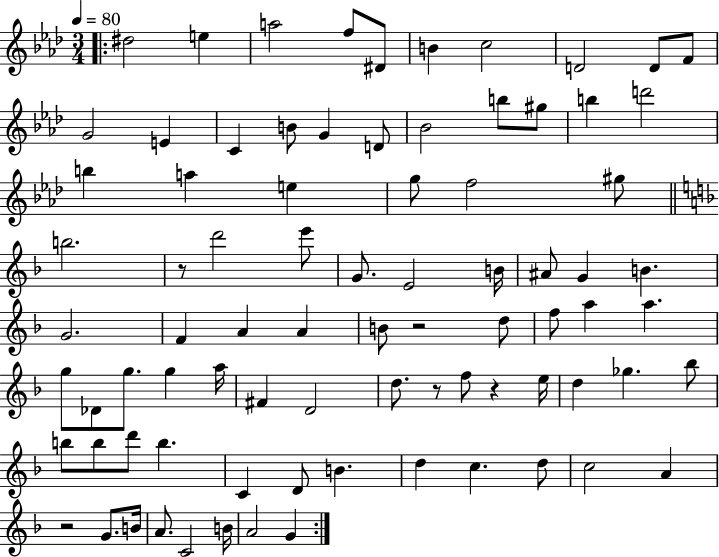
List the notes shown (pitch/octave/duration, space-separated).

D#5/h E5/q A5/h F5/e D#4/e B4/q C5/h D4/h D4/e F4/e G4/h E4/q C4/q B4/e G4/q D4/e Bb4/h B5/e G#5/e B5/q D6/h B5/q A5/q E5/q G5/e F5/h G#5/e B5/h. R/e D6/h E6/e G4/e. E4/h B4/s A#4/e G4/q B4/q. G4/h. F4/q A4/q A4/q B4/e R/h D5/e F5/e A5/q A5/q. G5/e Db4/e G5/e. G5/q A5/s F#4/q D4/h D5/e. R/e F5/e R/q E5/s D5/q Gb5/q. Bb5/e B5/e B5/e D6/e B5/q. C4/q D4/e B4/q. D5/q C5/q. D5/e C5/h A4/q R/h G4/e. B4/s A4/e. C4/h B4/s A4/h G4/q